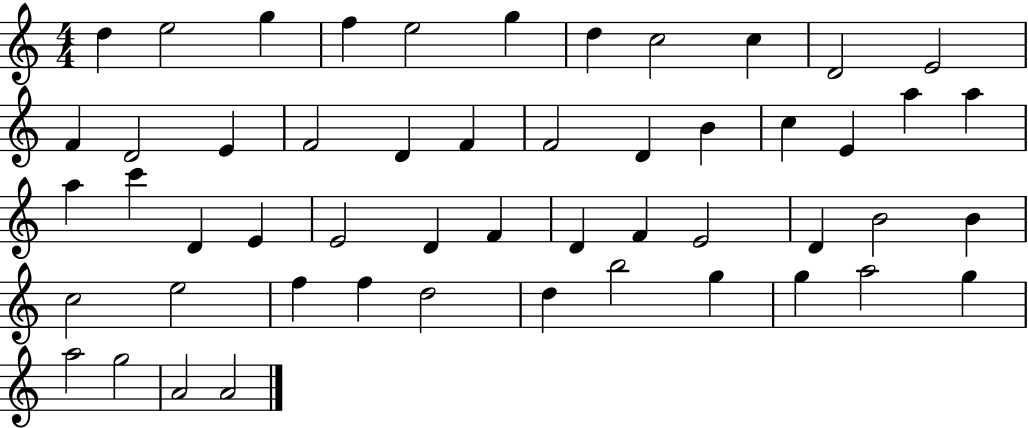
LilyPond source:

{
  \clef treble
  \numericTimeSignature
  \time 4/4
  \key c \major
  d''4 e''2 g''4 | f''4 e''2 g''4 | d''4 c''2 c''4 | d'2 e'2 | \break f'4 d'2 e'4 | f'2 d'4 f'4 | f'2 d'4 b'4 | c''4 e'4 a''4 a''4 | \break a''4 c'''4 d'4 e'4 | e'2 d'4 f'4 | d'4 f'4 e'2 | d'4 b'2 b'4 | \break c''2 e''2 | f''4 f''4 d''2 | d''4 b''2 g''4 | g''4 a''2 g''4 | \break a''2 g''2 | a'2 a'2 | \bar "|."
}